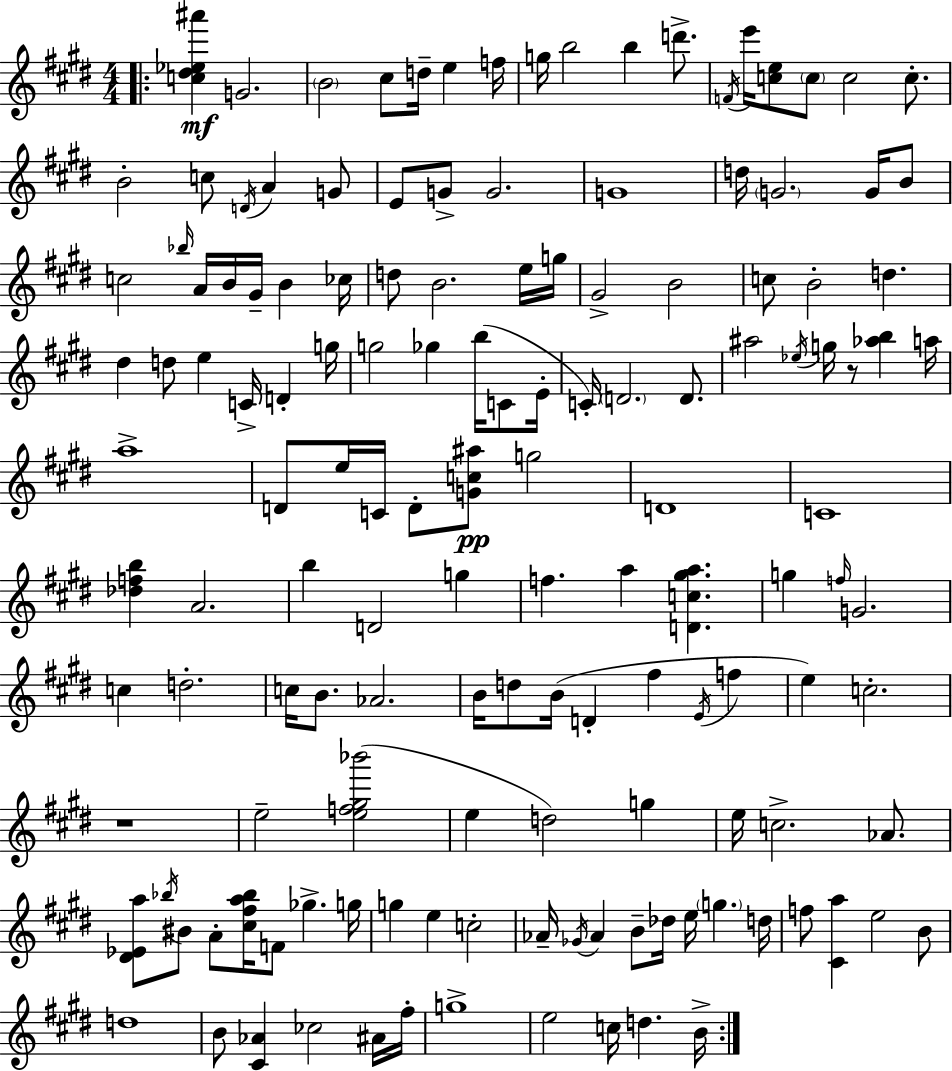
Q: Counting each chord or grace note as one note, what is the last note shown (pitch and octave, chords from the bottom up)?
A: B4